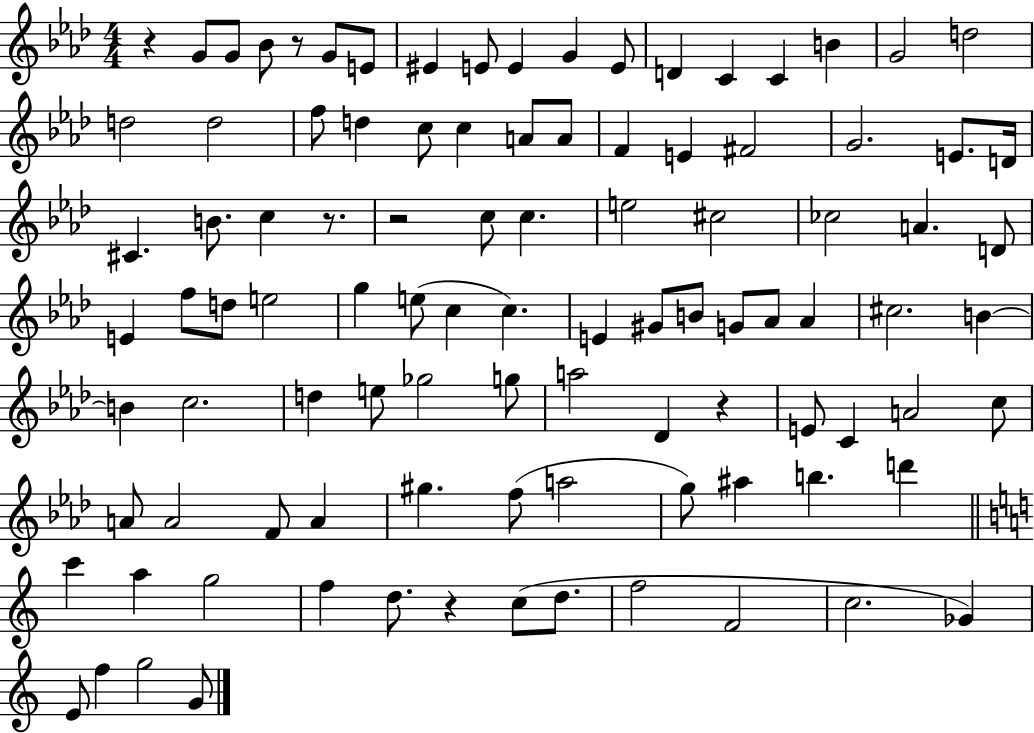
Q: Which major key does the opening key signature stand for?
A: Ab major